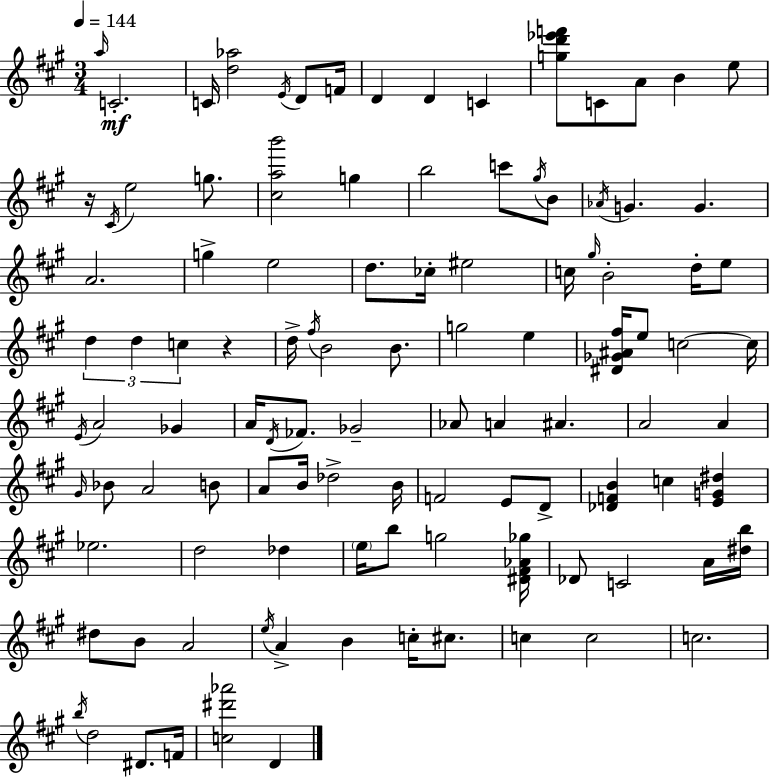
X:1
T:
M:3/4
L:1/8
Q:1/4=144
K:A
{a/2} !mf!.=C6 | =C/2 [d_a]4 {/E/2} D =F/2 | D2 D2 =C2 | [=gd'_e'=f'] =C A B2 =e |
z/2 {/C/2} e4 =g3/2 | [cab']4 =g2 | b4 =c' {/g/2} B | {/_A/2} =G3 =G3 |
A6 | !accent!=g2 e4 | d3/2 ._c/2 ^e4 | =c/2 {g/2} .B4 .d/2 e |
(3d2 d2 =c2 z2 | !accent!d/2 {/f/2} B4 B3/2 | =g4 e2 | [^D_G^Af]/2 e =c4- =c/2 |
{/E/2} A4 _G2 | A/2 {/D/2} _F3/2 !tenuto!_G4 | _A =A2 ^A3 | A4 A2 |
{G/2} _B A4 =B | A B/2 !accent!_d4 B/2 | =F4 E !accent!D | [_D=FB]2 =c2 [E=G^d]2 |
_e6 | d4 _d2 | e/2 b =g4 [^DF_A_g]/2 | _D =C4 A/2 [^db]/2 |
^d B A4 | {/e/2} !accent!A2 B2 .=c/2 ^c3/2 | =c2 =c4 | =c6 |
{/b/2} d4 ^D3/2 =F/2 | [=c^d'_a']4 =D2 |]